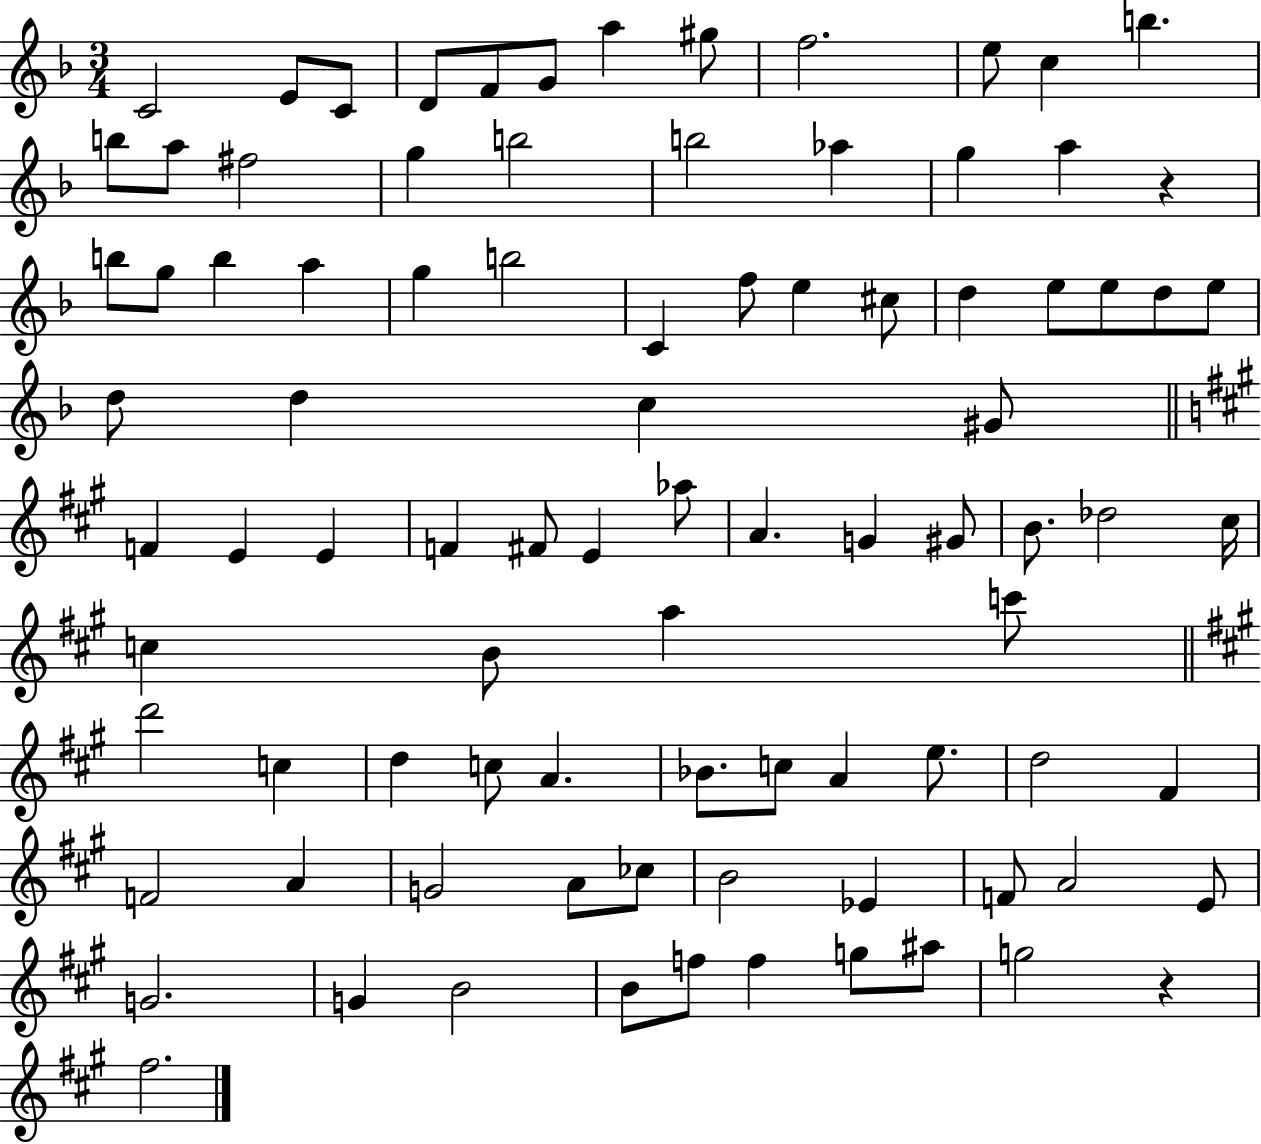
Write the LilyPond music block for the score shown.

{
  \clef treble
  \numericTimeSignature
  \time 3/4
  \key f \major
  c'2 e'8 c'8 | d'8 f'8 g'8 a''4 gis''8 | f''2. | e''8 c''4 b''4. | \break b''8 a''8 fis''2 | g''4 b''2 | b''2 aes''4 | g''4 a''4 r4 | \break b''8 g''8 b''4 a''4 | g''4 b''2 | c'4 f''8 e''4 cis''8 | d''4 e''8 e''8 d''8 e''8 | \break d''8 d''4 c''4 gis'8 | \bar "||" \break \key a \major f'4 e'4 e'4 | f'4 fis'8 e'4 aes''8 | a'4. g'4 gis'8 | b'8. des''2 cis''16 | \break c''4 b'8 a''4 c'''8 | \bar "||" \break \key a \major d'''2 c''4 | d''4 c''8 a'4. | bes'8. c''8 a'4 e''8. | d''2 fis'4 | \break f'2 a'4 | g'2 a'8 ces''8 | b'2 ees'4 | f'8 a'2 e'8 | \break g'2. | g'4 b'2 | b'8 f''8 f''4 g''8 ais''8 | g''2 r4 | \break fis''2. | \bar "|."
}